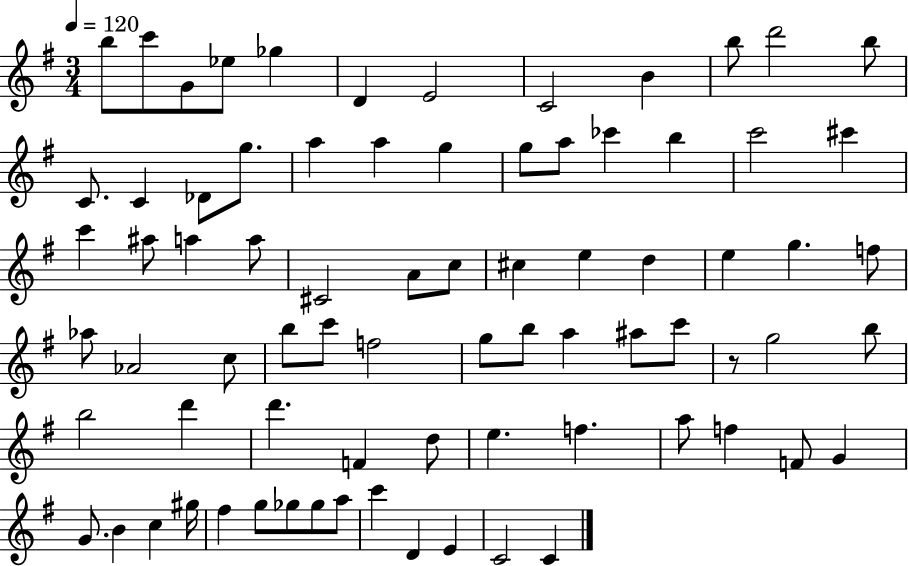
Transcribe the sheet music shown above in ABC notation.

X:1
T:
M:3/4
L:1/8
Q:1/4=120
K:G
b c' G _e _g2 | D2 E4 | C4 B2 | b d'4 b |
C3/2 C2 _D g3/2 | a2 a2 g2 | g a _c'2 b2 | c'4 ^c'2 |
c'2 ^a =a2 =a | ^C4 A =c | ^c2 e2 d2 | e2 g3 =f |
_a _A4 c | b c' =f4 | g b a2 ^a c' | z g4 b |
b4 d'2 | d'3 =F2 d | e3 =f3 | a =f2 =F G2 |
G3/2 B2 c2 ^g/2 | f2 g _g _g a | c'2 D2 E2 | C4 C2 |]